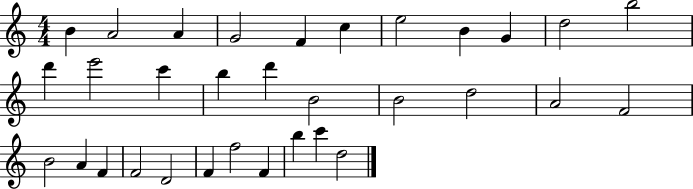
X:1
T:
M:4/4
L:1/8
K:C
B2 A4 A2 | G4 F2 c2 | e4 B2 G2 | d4 b4 |
d'2 e'4 c'2 | b2 d'2 B4 | B4 d4 | A4 F4 |
B4 A2 F2 | F4 D4 | F2 f4 F2 | b2 c'2 d4 |]